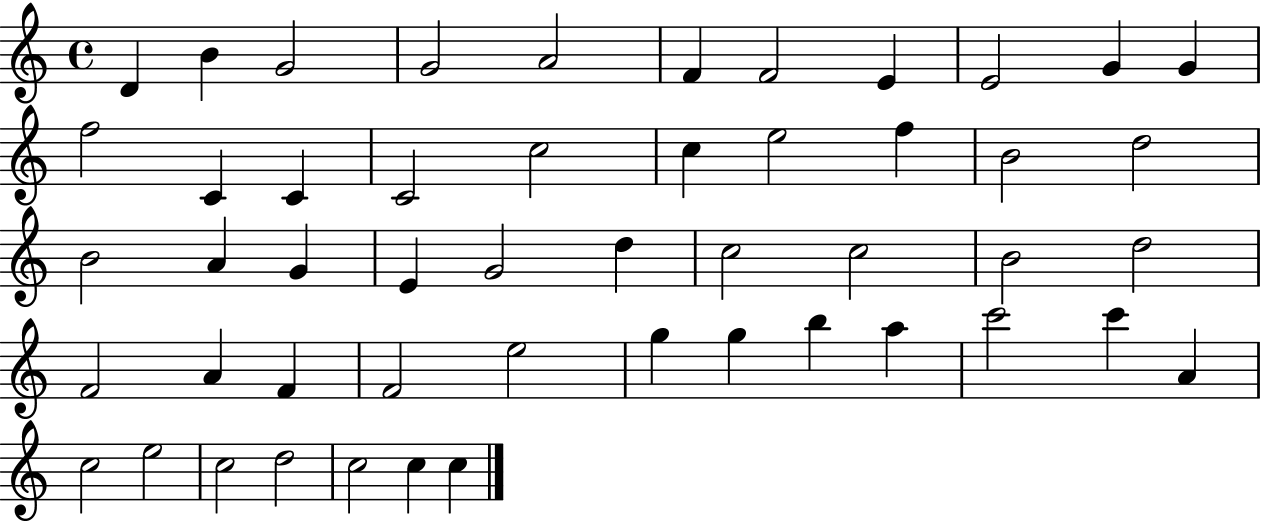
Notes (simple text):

D4/q B4/q G4/h G4/h A4/h F4/q F4/h E4/q E4/h G4/q G4/q F5/h C4/q C4/q C4/h C5/h C5/q E5/h F5/q B4/h D5/h B4/h A4/q G4/q E4/q G4/h D5/q C5/h C5/h B4/h D5/h F4/h A4/q F4/q F4/h E5/h G5/q G5/q B5/q A5/q C6/h C6/q A4/q C5/h E5/h C5/h D5/h C5/h C5/q C5/q